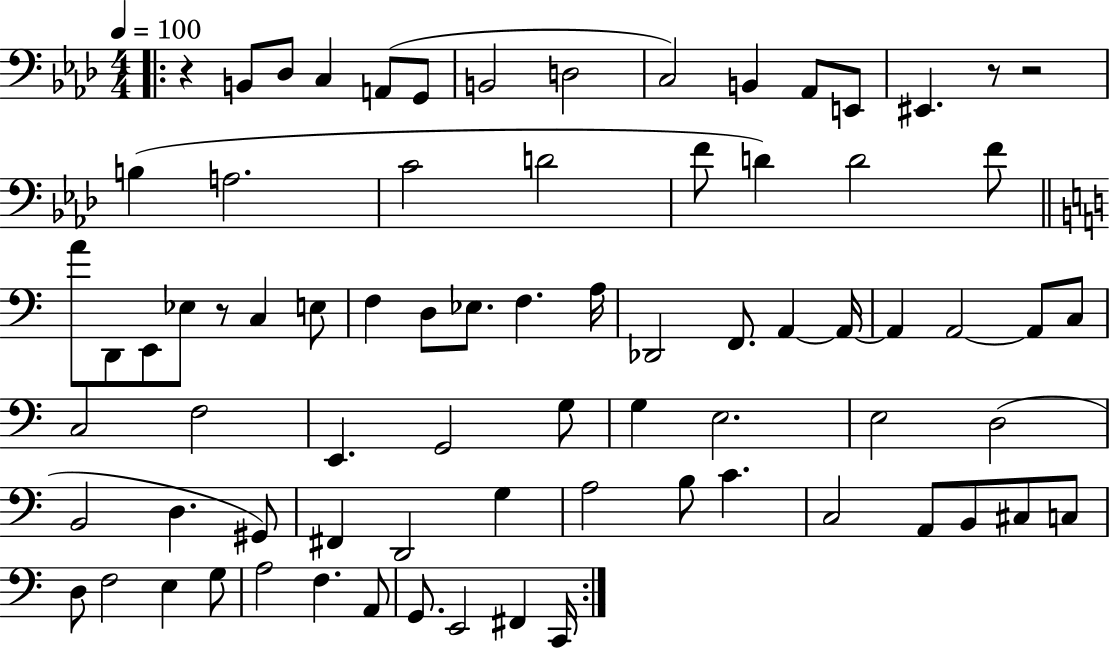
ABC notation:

X:1
T:
M:4/4
L:1/8
Q:1/4=100
K:Ab clef=bass
|: z2 =B,, D, C,2 (=A,, G,, | =B,,4 =D,4 | C,4) =B,,2 A,, =E,, | ^E,,3 z z4 |
(=B,2 =A,6 | C4 =D4 | F =D2) =D4 F ||
K:C clef=bass
A D,, E,, _E, z C,2 =E, | F,2 D, _E,3/2 F,3 A,/2 | _D,,4 F,,3/2 A,,2- A,,/2- | A,,2 A,,4- A,, C, |
C,4 F,4 | E,,3 G,,4 G, | G,2 E,6 | E,4 (D,4 |
B,,4 D,3 ^G,,) | ^F,,2 D,,4 G,2 | A,4 B, C3 | C,4 A,, B,, ^C, =C, |
D, F,4 E,2 G, | A,4 F,3 A,, | G,,3/2 E,,4 ^F,,2 C,,/2 :|